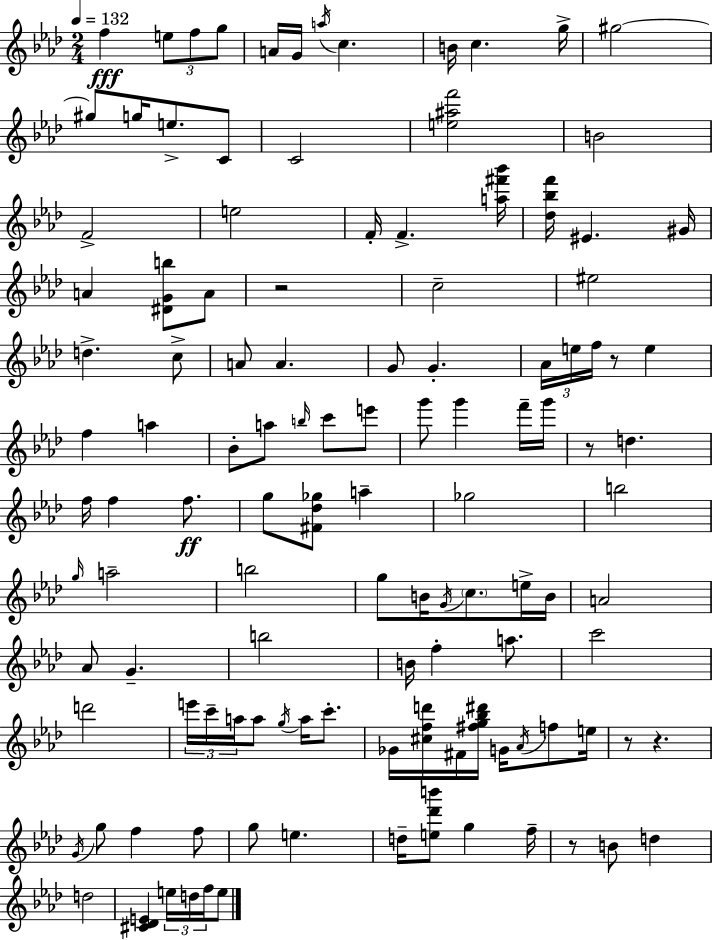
F5/q 3(E5/e F5/e G5/e) A4/s G4/s {A5/s} C5/q. B4/s C5/q. G5/s G#5/h G#5/e G5/s E5/e. C4/e C4/h [E5,A#5,F6]/h B4/h F4/h E5/h F4/s F4/q. [A5,F#6,Bb6]/s [Db5,Bb5,F6]/s E#4/q. G#4/s A4/q [D#4,G4,B5]/e A4/e R/h C5/h E#5/h D5/q. C5/e A4/e A4/q. G4/e G4/q. 3(Ab4/s E5/s F5/s) R/e E5/q F5/q A5/q Bb4/e A5/e {B5/s} C6/e E6/e G6/e G6/q F6/s G6/s R/e D5/q. F5/s F5/q F5/e. G5/e [F#4,Db5,Gb5]/e A5/q Gb5/h B5/h {G5/s} A5/h B5/h G5/e B4/s {G4/s} C5/e. E5/s B4/s A4/h Ab4/e G4/q. B5/h B4/s F5/q A5/e. C6/h D6/h 3(E6/s C6/s A5/s) A5/e {G5/s} A5/s C6/e. Gb4/s [C#5,F5,D6]/s F#4/s [F#5,G5,Bb5,D#6]/s G4/s {Ab4/s} F5/e E5/s R/e R/q. {G4/s} G5/e F5/q F5/e G5/e E5/q. D5/s [E5,Db6,B6]/e G5/q F5/s R/e B4/e D5/q D5/h [C#4,Db4,E4]/q 3(E5/s D5/s F5/s) E5/e